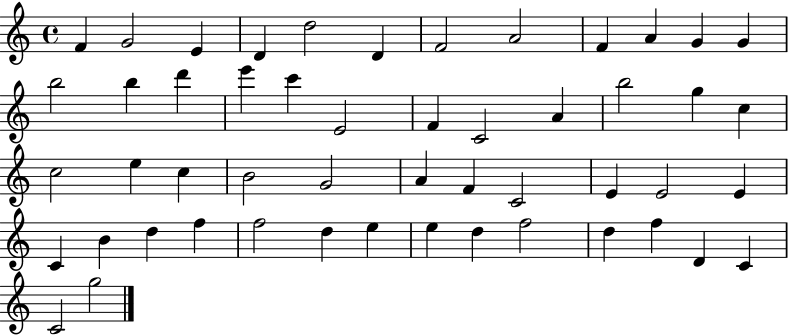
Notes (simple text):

F4/q G4/h E4/q D4/q D5/h D4/q F4/h A4/h F4/q A4/q G4/q G4/q B5/h B5/q D6/q E6/q C6/q E4/h F4/q C4/h A4/q B5/h G5/q C5/q C5/h E5/q C5/q B4/h G4/h A4/q F4/q C4/h E4/q E4/h E4/q C4/q B4/q D5/q F5/q F5/h D5/q E5/q E5/q D5/q F5/h D5/q F5/q D4/q C4/q C4/h G5/h